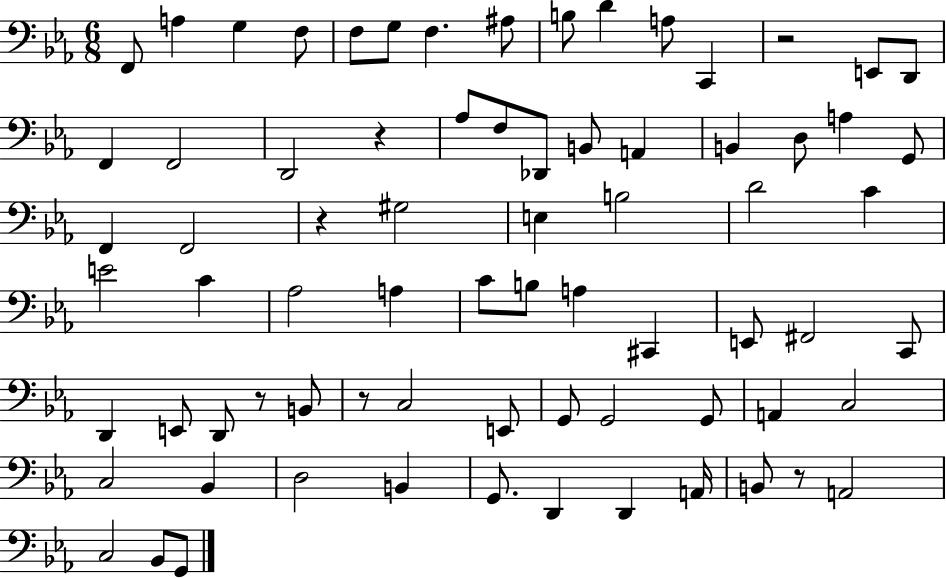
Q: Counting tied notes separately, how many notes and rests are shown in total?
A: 74